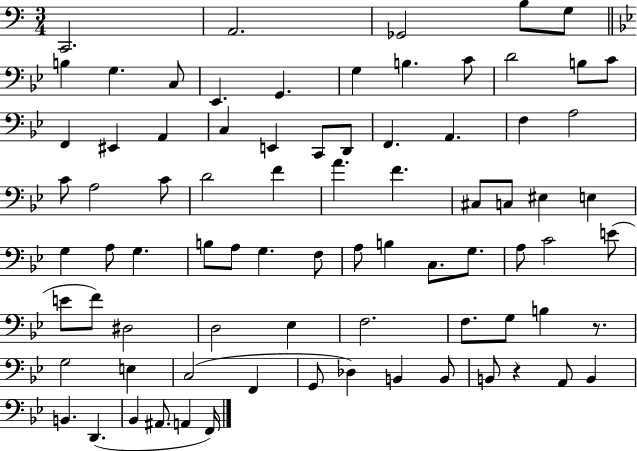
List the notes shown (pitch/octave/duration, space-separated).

C2/h. A2/h. Gb2/h B3/e G3/e B3/q G3/q. C3/e Eb2/q. G2/q. G3/q B3/q. C4/e D4/h B3/e C4/e F2/q E#2/q A2/q C3/q E2/q C2/e D2/e F2/q. A2/q. F3/q A3/h C4/e A3/h C4/e D4/h F4/q A4/q. F4/q. C#3/e C3/e E#3/q E3/q G3/q A3/e G3/q. B3/e A3/e G3/q. F3/e A3/e B3/q C3/e. G3/e. A3/e C4/h E4/e E4/e F4/e D#3/h D3/h Eb3/q F3/h. F3/e. G3/e B3/q R/e. G3/h E3/q C3/h F2/q G2/e Db3/q B2/q B2/e B2/e R/q A2/e B2/q B2/q. D2/q. Bb2/q A#2/e. A2/q F2/s